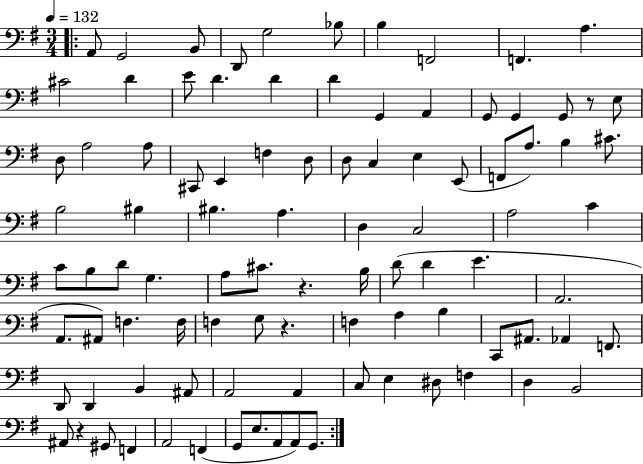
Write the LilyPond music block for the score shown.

{
  \clef bass
  \numericTimeSignature
  \time 3/4
  \key g \major
  \tempo 4 = 132
  \repeat volta 2 { \bar ".|:" a,8 g,2 b,8 | d,8 g2 bes8 | b4 f,2 | f,4. a4. | \break cis'2 d'4 | e'8 d'4. d'4 | d'4 g,4 a,4 | g,8 g,4 g,8 r8 e8 | \break d8 a2 a8 | cis,8 e,4 f4 d8 | d8 c4 e4 e,8( | f,8 a8.) b4 cis'8. | \break b2 bis4 | bis4. a4. | d4 c2 | a2 c'4 | \break c'8 b8 d'8 g4. | a8 cis'8. r4. b16 | d'8( d'4 e'4. | a,2. | \break a,8. ais,8) f4. f16 | f4 g8 r4. | f4 a4 b4 | c,8 ais,8. aes,4 f,8. | \break d,8 d,4 b,4 ais,8 | a,2 a,4 | c8 e4 dis8 f4 | d4 b,2 | \break ais,8 r4 gis,8 f,4 | a,2 f,4( | g,8 e8. a,8 a,8) g,8. | }
}